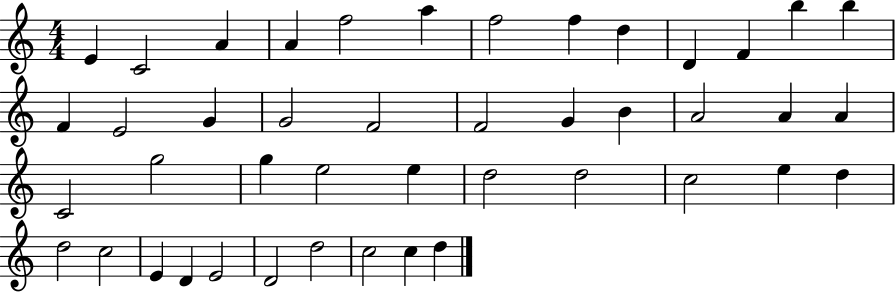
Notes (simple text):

E4/q C4/h A4/q A4/q F5/h A5/q F5/h F5/q D5/q D4/q F4/q B5/q B5/q F4/q E4/h G4/q G4/h F4/h F4/h G4/q B4/q A4/h A4/q A4/q C4/h G5/h G5/q E5/h E5/q D5/h D5/h C5/h E5/q D5/q D5/h C5/h E4/q D4/q E4/h D4/h D5/h C5/h C5/q D5/q